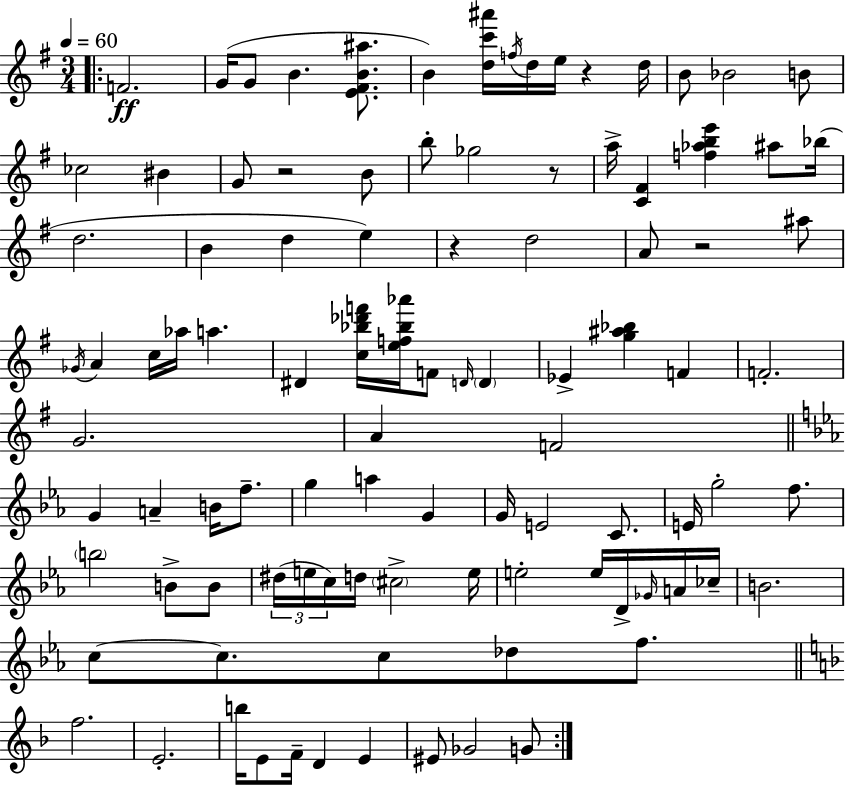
{
  \clef treble
  \numericTimeSignature
  \time 3/4
  \key e \minor
  \tempo 4 = 60
  \repeat volta 2 { \bar ".|:" f'2.\ff | g'16( g'8 b'4. <e' fis' b' ais''>8. | b'4) <d'' c''' ais'''>16 \acciaccatura { f''16 } d''16 e''16 r4 d''16 | b'8 bes'2 b'8 | \break ces''2 bis'4 | g'8 r2 b'8 | b''8-. ges''2 r8 | a''16-> <c' fis'>4 <f'' aes'' b'' e'''>4 ais''8 bes''16( | \break d''2. | b'4 d''4 e''4) | r4 d''2 | a'8 r2 ais''8 | \break \acciaccatura { ges'16 } a'4 c''16 aes''16 a''4. | dis'4 <c'' bes'' des''' f'''>16 <e'' f'' bes'' aes'''>16 f'8 \grace { d'16 } \parenthesize d'4 | ees'4-> <g'' ais'' bes''>4 f'4 | f'2.-. | \break g'2. | a'4 f'2 | \bar "||" \break \key ees \major g'4 a'4-- b'16 f''8.-- | g''4 a''4 g'4 | g'16 e'2 c'8. | e'16 g''2-. f''8. | \break \parenthesize b''2 b'8-> b'8 | \tuplet 3/2 { dis''16( e''16 c''16) } d''16 \parenthesize cis''2-> e''16 | e''2-. e''16 d'16-> \grace { ges'16 } a'16 ces''16-- | b'2. | \break c''8~ c''8. c''8 des''8 f''8. | \bar "||" \break \key d \minor f''2. | e'2.-. | b''16 e'8 f'16-- d'4 e'4 | eis'8 ges'2 g'8 | \break }
}